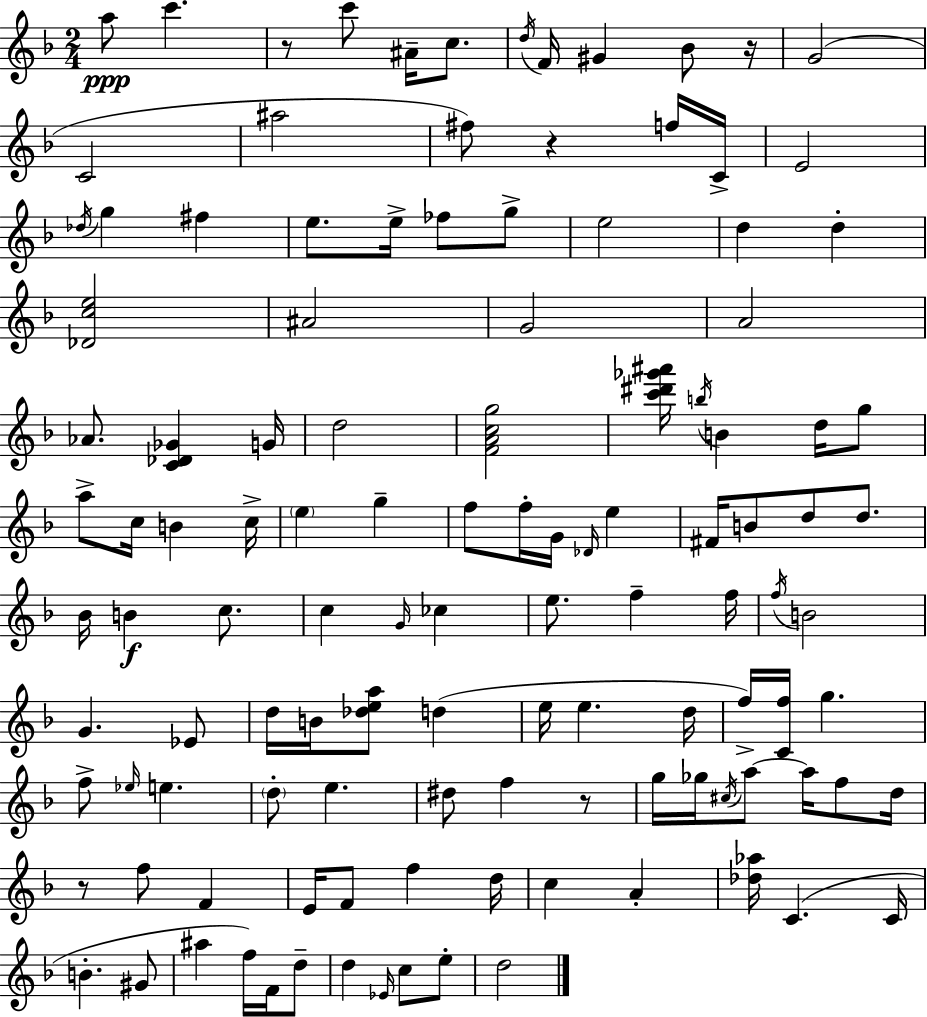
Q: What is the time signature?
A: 2/4